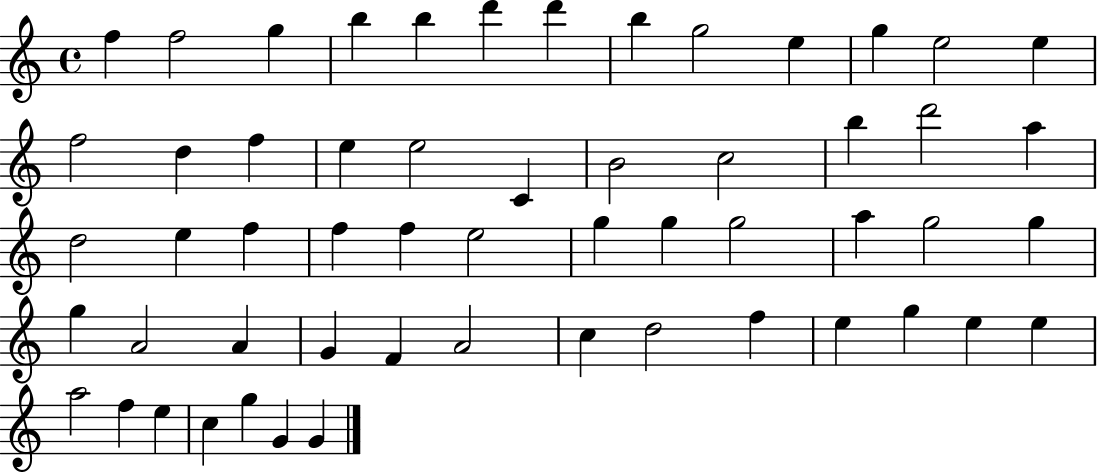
F5/q F5/h G5/q B5/q B5/q D6/q D6/q B5/q G5/h E5/q G5/q E5/h E5/q F5/h D5/q F5/q E5/q E5/h C4/q B4/h C5/h B5/q D6/h A5/q D5/h E5/q F5/q F5/q F5/q E5/h G5/q G5/q G5/h A5/q G5/h G5/q G5/q A4/h A4/q G4/q F4/q A4/h C5/q D5/h F5/q E5/q G5/q E5/q E5/q A5/h F5/q E5/q C5/q G5/q G4/q G4/q